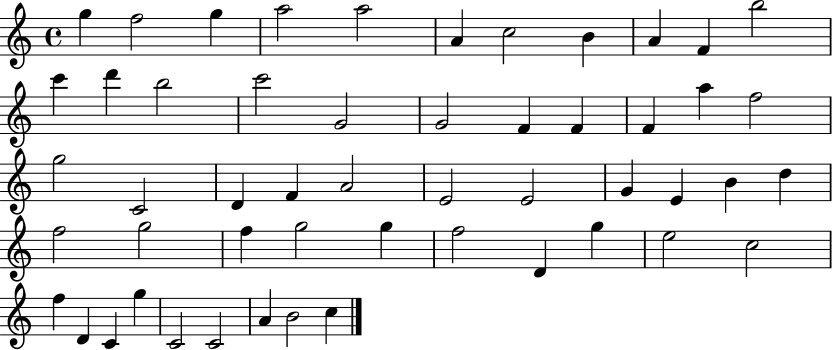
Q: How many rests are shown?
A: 0